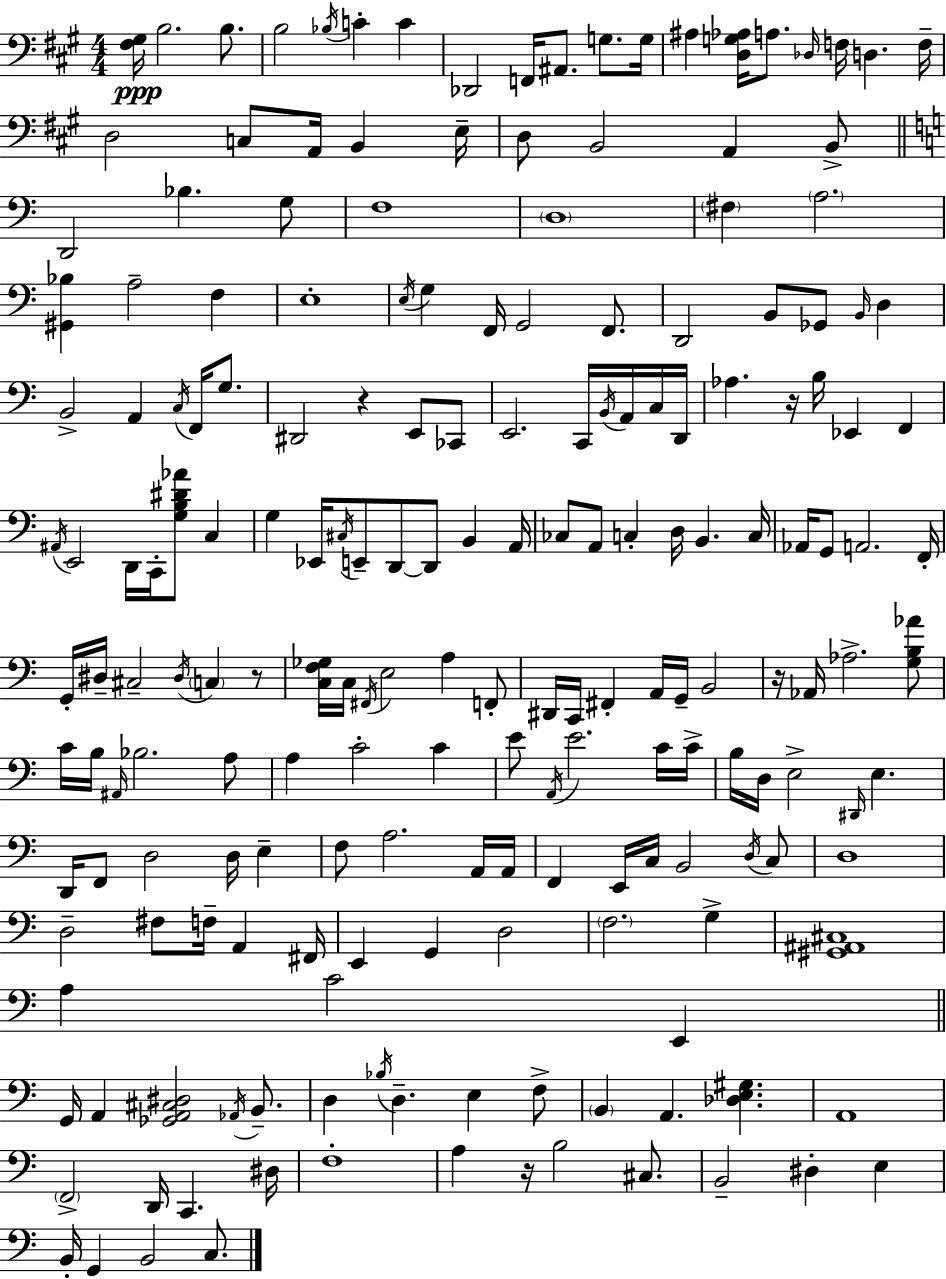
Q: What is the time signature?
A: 4/4